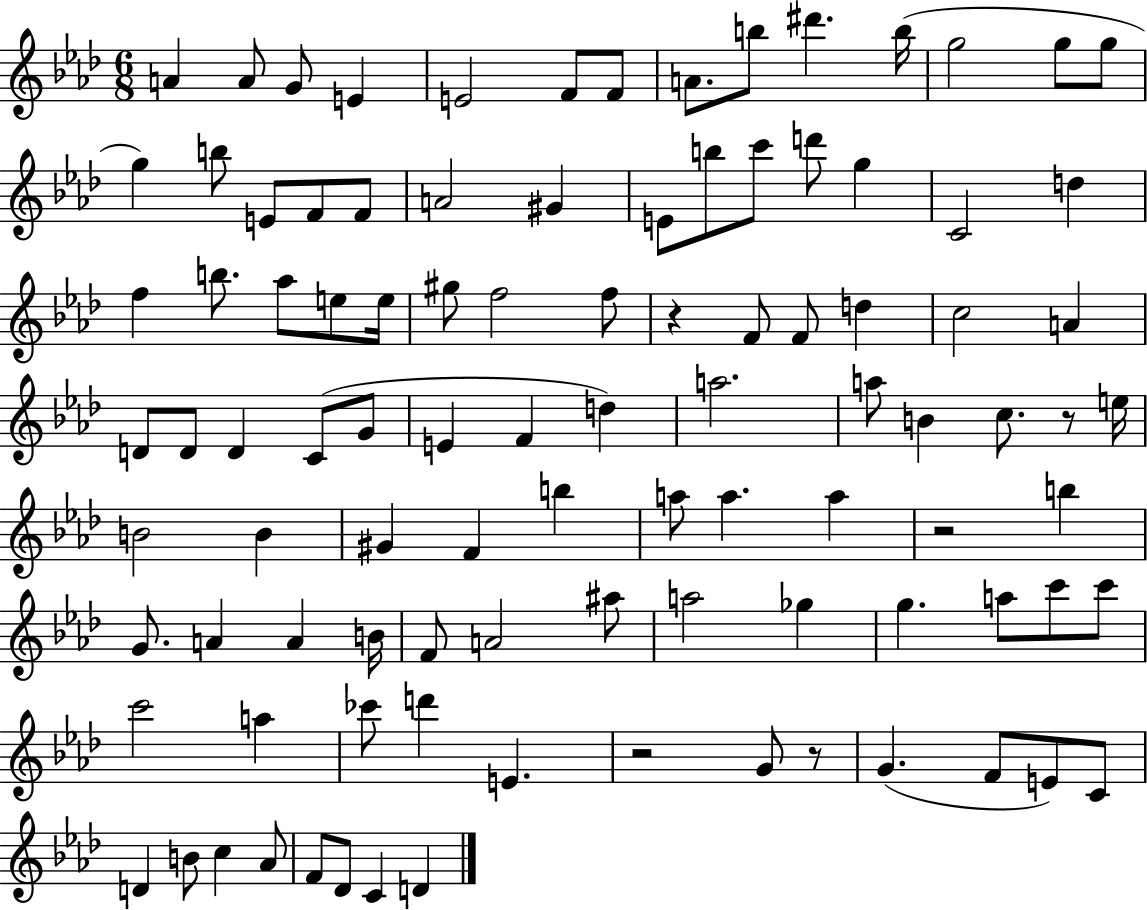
A4/q A4/e G4/e E4/q E4/h F4/e F4/e A4/e. B5/e D#6/q. B5/s G5/h G5/e G5/e G5/q B5/e E4/e F4/e F4/e A4/h G#4/q E4/e B5/e C6/e D6/e G5/q C4/h D5/q F5/q B5/e. Ab5/e E5/e E5/s G#5/e F5/h F5/e R/q F4/e F4/e D5/q C5/h A4/q D4/e D4/e D4/q C4/e G4/e E4/q F4/q D5/q A5/h. A5/e B4/q C5/e. R/e E5/s B4/h B4/q G#4/q F4/q B5/q A5/e A5/q. A5/q R/h B5/q G4/e. A4/q A4/q B4/s F4/e A4/h A#5/e A5/h Gb5/q G5/q. A5/e C6/e C6/e C6/h A5/q Cb6/e D6/q E4/q. R/h G4/e R/e G4/q. F4/e E4/e C4/e D4/q B4/e C5/q Ab4/e F4/e Db4/e C4/q D4/q